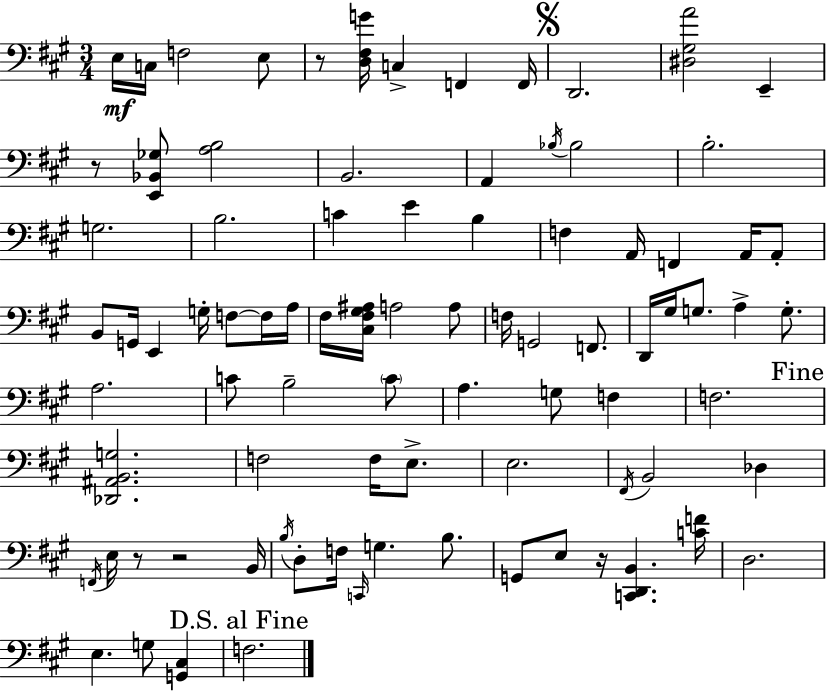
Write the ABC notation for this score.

X:1
T:
M:3/4
L:1/8
K:A clef=bass
!mf!E,/2 =C,/2 =F,4 E, | z [D,F,=G]/2 !accent!=C,2 =F,,2 =F,,/2 !segno!| D,,6 | [^D,G,A]4 !tenuto!E,,2 |
z [E,,_B,,_G,] [A,=B,]4 | B,,6 | A,,2 {/_B,/2} _B,4 | .B,6 |
=G,6 | B,6 | =C2 E2 B,2 | =F,2 A,,/2 =F,,2 A,,/2 .A,, |
B,, =G,,/2 E,,2 .=G,/2 =F,- =F,/2 A,/2 | F,/2 [C,F,G,^A,]/2 =A,4 =A, | =F,/2 =G,,4 =F,,3/2 | D,,/2 G,/2 =G,3/2 !accent!A,2 .=G,3/2 |
A,6 | =C !tenuto!B,4 =C | A,3 =G, =F,2 | =F,6 "^Fine"|
[_D,,^A,,B,,=G,]6 | =F,4 =F,/2 !accent!E,3/2 | E,6 | {/F,,/2} B,,4 _D,2 |
{/=F,,/2} E,/2 z z4 B,,/2 | {/B,/2} .D, =F,/2 {=C,,/2} =G,3 B,3/2 | =G,, E, z/2 [=C,,D,,B,,]3 [=C=F]/2 | D,6 |
E,3 =G, [=G,,C,]2 | =F,6 "^D.S. al Fine"|]